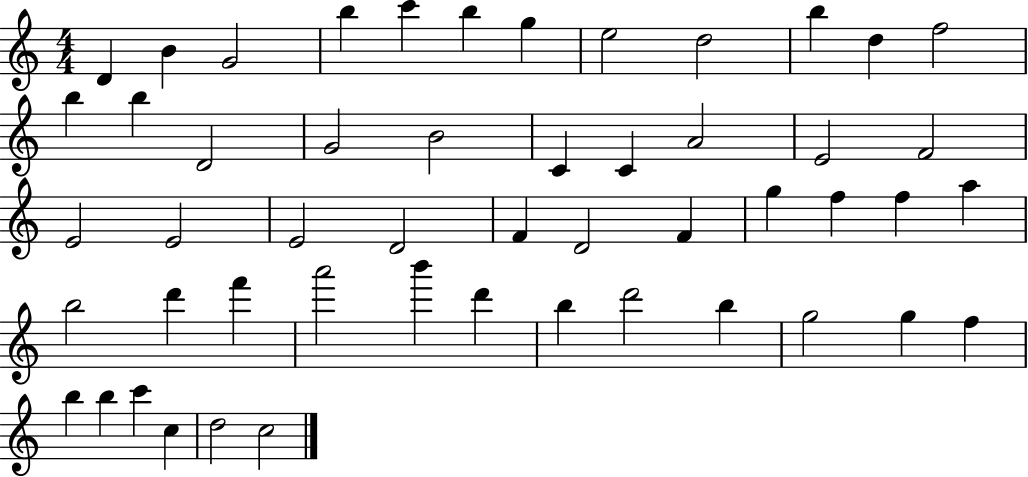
X:1
T:
M:4/4
L:1/8
K:C
D2 B2 G4 | b2 c'2 b2 g2 | e4 d4 | b2 d2 f4 |
b2 b2 D4 | G4 B4 | C2 C2 A4 | E4 F4 |
E4 E4 | E4 D4 | F2 D4 F2 | g2 f2 f2 a2 |
b4 d'2 f'2 | a'4 b'2 d'2 | b2 d'4 b2 | g4 g2 f2 |
b2 b2 c'2 c2 | d4 c4 |]